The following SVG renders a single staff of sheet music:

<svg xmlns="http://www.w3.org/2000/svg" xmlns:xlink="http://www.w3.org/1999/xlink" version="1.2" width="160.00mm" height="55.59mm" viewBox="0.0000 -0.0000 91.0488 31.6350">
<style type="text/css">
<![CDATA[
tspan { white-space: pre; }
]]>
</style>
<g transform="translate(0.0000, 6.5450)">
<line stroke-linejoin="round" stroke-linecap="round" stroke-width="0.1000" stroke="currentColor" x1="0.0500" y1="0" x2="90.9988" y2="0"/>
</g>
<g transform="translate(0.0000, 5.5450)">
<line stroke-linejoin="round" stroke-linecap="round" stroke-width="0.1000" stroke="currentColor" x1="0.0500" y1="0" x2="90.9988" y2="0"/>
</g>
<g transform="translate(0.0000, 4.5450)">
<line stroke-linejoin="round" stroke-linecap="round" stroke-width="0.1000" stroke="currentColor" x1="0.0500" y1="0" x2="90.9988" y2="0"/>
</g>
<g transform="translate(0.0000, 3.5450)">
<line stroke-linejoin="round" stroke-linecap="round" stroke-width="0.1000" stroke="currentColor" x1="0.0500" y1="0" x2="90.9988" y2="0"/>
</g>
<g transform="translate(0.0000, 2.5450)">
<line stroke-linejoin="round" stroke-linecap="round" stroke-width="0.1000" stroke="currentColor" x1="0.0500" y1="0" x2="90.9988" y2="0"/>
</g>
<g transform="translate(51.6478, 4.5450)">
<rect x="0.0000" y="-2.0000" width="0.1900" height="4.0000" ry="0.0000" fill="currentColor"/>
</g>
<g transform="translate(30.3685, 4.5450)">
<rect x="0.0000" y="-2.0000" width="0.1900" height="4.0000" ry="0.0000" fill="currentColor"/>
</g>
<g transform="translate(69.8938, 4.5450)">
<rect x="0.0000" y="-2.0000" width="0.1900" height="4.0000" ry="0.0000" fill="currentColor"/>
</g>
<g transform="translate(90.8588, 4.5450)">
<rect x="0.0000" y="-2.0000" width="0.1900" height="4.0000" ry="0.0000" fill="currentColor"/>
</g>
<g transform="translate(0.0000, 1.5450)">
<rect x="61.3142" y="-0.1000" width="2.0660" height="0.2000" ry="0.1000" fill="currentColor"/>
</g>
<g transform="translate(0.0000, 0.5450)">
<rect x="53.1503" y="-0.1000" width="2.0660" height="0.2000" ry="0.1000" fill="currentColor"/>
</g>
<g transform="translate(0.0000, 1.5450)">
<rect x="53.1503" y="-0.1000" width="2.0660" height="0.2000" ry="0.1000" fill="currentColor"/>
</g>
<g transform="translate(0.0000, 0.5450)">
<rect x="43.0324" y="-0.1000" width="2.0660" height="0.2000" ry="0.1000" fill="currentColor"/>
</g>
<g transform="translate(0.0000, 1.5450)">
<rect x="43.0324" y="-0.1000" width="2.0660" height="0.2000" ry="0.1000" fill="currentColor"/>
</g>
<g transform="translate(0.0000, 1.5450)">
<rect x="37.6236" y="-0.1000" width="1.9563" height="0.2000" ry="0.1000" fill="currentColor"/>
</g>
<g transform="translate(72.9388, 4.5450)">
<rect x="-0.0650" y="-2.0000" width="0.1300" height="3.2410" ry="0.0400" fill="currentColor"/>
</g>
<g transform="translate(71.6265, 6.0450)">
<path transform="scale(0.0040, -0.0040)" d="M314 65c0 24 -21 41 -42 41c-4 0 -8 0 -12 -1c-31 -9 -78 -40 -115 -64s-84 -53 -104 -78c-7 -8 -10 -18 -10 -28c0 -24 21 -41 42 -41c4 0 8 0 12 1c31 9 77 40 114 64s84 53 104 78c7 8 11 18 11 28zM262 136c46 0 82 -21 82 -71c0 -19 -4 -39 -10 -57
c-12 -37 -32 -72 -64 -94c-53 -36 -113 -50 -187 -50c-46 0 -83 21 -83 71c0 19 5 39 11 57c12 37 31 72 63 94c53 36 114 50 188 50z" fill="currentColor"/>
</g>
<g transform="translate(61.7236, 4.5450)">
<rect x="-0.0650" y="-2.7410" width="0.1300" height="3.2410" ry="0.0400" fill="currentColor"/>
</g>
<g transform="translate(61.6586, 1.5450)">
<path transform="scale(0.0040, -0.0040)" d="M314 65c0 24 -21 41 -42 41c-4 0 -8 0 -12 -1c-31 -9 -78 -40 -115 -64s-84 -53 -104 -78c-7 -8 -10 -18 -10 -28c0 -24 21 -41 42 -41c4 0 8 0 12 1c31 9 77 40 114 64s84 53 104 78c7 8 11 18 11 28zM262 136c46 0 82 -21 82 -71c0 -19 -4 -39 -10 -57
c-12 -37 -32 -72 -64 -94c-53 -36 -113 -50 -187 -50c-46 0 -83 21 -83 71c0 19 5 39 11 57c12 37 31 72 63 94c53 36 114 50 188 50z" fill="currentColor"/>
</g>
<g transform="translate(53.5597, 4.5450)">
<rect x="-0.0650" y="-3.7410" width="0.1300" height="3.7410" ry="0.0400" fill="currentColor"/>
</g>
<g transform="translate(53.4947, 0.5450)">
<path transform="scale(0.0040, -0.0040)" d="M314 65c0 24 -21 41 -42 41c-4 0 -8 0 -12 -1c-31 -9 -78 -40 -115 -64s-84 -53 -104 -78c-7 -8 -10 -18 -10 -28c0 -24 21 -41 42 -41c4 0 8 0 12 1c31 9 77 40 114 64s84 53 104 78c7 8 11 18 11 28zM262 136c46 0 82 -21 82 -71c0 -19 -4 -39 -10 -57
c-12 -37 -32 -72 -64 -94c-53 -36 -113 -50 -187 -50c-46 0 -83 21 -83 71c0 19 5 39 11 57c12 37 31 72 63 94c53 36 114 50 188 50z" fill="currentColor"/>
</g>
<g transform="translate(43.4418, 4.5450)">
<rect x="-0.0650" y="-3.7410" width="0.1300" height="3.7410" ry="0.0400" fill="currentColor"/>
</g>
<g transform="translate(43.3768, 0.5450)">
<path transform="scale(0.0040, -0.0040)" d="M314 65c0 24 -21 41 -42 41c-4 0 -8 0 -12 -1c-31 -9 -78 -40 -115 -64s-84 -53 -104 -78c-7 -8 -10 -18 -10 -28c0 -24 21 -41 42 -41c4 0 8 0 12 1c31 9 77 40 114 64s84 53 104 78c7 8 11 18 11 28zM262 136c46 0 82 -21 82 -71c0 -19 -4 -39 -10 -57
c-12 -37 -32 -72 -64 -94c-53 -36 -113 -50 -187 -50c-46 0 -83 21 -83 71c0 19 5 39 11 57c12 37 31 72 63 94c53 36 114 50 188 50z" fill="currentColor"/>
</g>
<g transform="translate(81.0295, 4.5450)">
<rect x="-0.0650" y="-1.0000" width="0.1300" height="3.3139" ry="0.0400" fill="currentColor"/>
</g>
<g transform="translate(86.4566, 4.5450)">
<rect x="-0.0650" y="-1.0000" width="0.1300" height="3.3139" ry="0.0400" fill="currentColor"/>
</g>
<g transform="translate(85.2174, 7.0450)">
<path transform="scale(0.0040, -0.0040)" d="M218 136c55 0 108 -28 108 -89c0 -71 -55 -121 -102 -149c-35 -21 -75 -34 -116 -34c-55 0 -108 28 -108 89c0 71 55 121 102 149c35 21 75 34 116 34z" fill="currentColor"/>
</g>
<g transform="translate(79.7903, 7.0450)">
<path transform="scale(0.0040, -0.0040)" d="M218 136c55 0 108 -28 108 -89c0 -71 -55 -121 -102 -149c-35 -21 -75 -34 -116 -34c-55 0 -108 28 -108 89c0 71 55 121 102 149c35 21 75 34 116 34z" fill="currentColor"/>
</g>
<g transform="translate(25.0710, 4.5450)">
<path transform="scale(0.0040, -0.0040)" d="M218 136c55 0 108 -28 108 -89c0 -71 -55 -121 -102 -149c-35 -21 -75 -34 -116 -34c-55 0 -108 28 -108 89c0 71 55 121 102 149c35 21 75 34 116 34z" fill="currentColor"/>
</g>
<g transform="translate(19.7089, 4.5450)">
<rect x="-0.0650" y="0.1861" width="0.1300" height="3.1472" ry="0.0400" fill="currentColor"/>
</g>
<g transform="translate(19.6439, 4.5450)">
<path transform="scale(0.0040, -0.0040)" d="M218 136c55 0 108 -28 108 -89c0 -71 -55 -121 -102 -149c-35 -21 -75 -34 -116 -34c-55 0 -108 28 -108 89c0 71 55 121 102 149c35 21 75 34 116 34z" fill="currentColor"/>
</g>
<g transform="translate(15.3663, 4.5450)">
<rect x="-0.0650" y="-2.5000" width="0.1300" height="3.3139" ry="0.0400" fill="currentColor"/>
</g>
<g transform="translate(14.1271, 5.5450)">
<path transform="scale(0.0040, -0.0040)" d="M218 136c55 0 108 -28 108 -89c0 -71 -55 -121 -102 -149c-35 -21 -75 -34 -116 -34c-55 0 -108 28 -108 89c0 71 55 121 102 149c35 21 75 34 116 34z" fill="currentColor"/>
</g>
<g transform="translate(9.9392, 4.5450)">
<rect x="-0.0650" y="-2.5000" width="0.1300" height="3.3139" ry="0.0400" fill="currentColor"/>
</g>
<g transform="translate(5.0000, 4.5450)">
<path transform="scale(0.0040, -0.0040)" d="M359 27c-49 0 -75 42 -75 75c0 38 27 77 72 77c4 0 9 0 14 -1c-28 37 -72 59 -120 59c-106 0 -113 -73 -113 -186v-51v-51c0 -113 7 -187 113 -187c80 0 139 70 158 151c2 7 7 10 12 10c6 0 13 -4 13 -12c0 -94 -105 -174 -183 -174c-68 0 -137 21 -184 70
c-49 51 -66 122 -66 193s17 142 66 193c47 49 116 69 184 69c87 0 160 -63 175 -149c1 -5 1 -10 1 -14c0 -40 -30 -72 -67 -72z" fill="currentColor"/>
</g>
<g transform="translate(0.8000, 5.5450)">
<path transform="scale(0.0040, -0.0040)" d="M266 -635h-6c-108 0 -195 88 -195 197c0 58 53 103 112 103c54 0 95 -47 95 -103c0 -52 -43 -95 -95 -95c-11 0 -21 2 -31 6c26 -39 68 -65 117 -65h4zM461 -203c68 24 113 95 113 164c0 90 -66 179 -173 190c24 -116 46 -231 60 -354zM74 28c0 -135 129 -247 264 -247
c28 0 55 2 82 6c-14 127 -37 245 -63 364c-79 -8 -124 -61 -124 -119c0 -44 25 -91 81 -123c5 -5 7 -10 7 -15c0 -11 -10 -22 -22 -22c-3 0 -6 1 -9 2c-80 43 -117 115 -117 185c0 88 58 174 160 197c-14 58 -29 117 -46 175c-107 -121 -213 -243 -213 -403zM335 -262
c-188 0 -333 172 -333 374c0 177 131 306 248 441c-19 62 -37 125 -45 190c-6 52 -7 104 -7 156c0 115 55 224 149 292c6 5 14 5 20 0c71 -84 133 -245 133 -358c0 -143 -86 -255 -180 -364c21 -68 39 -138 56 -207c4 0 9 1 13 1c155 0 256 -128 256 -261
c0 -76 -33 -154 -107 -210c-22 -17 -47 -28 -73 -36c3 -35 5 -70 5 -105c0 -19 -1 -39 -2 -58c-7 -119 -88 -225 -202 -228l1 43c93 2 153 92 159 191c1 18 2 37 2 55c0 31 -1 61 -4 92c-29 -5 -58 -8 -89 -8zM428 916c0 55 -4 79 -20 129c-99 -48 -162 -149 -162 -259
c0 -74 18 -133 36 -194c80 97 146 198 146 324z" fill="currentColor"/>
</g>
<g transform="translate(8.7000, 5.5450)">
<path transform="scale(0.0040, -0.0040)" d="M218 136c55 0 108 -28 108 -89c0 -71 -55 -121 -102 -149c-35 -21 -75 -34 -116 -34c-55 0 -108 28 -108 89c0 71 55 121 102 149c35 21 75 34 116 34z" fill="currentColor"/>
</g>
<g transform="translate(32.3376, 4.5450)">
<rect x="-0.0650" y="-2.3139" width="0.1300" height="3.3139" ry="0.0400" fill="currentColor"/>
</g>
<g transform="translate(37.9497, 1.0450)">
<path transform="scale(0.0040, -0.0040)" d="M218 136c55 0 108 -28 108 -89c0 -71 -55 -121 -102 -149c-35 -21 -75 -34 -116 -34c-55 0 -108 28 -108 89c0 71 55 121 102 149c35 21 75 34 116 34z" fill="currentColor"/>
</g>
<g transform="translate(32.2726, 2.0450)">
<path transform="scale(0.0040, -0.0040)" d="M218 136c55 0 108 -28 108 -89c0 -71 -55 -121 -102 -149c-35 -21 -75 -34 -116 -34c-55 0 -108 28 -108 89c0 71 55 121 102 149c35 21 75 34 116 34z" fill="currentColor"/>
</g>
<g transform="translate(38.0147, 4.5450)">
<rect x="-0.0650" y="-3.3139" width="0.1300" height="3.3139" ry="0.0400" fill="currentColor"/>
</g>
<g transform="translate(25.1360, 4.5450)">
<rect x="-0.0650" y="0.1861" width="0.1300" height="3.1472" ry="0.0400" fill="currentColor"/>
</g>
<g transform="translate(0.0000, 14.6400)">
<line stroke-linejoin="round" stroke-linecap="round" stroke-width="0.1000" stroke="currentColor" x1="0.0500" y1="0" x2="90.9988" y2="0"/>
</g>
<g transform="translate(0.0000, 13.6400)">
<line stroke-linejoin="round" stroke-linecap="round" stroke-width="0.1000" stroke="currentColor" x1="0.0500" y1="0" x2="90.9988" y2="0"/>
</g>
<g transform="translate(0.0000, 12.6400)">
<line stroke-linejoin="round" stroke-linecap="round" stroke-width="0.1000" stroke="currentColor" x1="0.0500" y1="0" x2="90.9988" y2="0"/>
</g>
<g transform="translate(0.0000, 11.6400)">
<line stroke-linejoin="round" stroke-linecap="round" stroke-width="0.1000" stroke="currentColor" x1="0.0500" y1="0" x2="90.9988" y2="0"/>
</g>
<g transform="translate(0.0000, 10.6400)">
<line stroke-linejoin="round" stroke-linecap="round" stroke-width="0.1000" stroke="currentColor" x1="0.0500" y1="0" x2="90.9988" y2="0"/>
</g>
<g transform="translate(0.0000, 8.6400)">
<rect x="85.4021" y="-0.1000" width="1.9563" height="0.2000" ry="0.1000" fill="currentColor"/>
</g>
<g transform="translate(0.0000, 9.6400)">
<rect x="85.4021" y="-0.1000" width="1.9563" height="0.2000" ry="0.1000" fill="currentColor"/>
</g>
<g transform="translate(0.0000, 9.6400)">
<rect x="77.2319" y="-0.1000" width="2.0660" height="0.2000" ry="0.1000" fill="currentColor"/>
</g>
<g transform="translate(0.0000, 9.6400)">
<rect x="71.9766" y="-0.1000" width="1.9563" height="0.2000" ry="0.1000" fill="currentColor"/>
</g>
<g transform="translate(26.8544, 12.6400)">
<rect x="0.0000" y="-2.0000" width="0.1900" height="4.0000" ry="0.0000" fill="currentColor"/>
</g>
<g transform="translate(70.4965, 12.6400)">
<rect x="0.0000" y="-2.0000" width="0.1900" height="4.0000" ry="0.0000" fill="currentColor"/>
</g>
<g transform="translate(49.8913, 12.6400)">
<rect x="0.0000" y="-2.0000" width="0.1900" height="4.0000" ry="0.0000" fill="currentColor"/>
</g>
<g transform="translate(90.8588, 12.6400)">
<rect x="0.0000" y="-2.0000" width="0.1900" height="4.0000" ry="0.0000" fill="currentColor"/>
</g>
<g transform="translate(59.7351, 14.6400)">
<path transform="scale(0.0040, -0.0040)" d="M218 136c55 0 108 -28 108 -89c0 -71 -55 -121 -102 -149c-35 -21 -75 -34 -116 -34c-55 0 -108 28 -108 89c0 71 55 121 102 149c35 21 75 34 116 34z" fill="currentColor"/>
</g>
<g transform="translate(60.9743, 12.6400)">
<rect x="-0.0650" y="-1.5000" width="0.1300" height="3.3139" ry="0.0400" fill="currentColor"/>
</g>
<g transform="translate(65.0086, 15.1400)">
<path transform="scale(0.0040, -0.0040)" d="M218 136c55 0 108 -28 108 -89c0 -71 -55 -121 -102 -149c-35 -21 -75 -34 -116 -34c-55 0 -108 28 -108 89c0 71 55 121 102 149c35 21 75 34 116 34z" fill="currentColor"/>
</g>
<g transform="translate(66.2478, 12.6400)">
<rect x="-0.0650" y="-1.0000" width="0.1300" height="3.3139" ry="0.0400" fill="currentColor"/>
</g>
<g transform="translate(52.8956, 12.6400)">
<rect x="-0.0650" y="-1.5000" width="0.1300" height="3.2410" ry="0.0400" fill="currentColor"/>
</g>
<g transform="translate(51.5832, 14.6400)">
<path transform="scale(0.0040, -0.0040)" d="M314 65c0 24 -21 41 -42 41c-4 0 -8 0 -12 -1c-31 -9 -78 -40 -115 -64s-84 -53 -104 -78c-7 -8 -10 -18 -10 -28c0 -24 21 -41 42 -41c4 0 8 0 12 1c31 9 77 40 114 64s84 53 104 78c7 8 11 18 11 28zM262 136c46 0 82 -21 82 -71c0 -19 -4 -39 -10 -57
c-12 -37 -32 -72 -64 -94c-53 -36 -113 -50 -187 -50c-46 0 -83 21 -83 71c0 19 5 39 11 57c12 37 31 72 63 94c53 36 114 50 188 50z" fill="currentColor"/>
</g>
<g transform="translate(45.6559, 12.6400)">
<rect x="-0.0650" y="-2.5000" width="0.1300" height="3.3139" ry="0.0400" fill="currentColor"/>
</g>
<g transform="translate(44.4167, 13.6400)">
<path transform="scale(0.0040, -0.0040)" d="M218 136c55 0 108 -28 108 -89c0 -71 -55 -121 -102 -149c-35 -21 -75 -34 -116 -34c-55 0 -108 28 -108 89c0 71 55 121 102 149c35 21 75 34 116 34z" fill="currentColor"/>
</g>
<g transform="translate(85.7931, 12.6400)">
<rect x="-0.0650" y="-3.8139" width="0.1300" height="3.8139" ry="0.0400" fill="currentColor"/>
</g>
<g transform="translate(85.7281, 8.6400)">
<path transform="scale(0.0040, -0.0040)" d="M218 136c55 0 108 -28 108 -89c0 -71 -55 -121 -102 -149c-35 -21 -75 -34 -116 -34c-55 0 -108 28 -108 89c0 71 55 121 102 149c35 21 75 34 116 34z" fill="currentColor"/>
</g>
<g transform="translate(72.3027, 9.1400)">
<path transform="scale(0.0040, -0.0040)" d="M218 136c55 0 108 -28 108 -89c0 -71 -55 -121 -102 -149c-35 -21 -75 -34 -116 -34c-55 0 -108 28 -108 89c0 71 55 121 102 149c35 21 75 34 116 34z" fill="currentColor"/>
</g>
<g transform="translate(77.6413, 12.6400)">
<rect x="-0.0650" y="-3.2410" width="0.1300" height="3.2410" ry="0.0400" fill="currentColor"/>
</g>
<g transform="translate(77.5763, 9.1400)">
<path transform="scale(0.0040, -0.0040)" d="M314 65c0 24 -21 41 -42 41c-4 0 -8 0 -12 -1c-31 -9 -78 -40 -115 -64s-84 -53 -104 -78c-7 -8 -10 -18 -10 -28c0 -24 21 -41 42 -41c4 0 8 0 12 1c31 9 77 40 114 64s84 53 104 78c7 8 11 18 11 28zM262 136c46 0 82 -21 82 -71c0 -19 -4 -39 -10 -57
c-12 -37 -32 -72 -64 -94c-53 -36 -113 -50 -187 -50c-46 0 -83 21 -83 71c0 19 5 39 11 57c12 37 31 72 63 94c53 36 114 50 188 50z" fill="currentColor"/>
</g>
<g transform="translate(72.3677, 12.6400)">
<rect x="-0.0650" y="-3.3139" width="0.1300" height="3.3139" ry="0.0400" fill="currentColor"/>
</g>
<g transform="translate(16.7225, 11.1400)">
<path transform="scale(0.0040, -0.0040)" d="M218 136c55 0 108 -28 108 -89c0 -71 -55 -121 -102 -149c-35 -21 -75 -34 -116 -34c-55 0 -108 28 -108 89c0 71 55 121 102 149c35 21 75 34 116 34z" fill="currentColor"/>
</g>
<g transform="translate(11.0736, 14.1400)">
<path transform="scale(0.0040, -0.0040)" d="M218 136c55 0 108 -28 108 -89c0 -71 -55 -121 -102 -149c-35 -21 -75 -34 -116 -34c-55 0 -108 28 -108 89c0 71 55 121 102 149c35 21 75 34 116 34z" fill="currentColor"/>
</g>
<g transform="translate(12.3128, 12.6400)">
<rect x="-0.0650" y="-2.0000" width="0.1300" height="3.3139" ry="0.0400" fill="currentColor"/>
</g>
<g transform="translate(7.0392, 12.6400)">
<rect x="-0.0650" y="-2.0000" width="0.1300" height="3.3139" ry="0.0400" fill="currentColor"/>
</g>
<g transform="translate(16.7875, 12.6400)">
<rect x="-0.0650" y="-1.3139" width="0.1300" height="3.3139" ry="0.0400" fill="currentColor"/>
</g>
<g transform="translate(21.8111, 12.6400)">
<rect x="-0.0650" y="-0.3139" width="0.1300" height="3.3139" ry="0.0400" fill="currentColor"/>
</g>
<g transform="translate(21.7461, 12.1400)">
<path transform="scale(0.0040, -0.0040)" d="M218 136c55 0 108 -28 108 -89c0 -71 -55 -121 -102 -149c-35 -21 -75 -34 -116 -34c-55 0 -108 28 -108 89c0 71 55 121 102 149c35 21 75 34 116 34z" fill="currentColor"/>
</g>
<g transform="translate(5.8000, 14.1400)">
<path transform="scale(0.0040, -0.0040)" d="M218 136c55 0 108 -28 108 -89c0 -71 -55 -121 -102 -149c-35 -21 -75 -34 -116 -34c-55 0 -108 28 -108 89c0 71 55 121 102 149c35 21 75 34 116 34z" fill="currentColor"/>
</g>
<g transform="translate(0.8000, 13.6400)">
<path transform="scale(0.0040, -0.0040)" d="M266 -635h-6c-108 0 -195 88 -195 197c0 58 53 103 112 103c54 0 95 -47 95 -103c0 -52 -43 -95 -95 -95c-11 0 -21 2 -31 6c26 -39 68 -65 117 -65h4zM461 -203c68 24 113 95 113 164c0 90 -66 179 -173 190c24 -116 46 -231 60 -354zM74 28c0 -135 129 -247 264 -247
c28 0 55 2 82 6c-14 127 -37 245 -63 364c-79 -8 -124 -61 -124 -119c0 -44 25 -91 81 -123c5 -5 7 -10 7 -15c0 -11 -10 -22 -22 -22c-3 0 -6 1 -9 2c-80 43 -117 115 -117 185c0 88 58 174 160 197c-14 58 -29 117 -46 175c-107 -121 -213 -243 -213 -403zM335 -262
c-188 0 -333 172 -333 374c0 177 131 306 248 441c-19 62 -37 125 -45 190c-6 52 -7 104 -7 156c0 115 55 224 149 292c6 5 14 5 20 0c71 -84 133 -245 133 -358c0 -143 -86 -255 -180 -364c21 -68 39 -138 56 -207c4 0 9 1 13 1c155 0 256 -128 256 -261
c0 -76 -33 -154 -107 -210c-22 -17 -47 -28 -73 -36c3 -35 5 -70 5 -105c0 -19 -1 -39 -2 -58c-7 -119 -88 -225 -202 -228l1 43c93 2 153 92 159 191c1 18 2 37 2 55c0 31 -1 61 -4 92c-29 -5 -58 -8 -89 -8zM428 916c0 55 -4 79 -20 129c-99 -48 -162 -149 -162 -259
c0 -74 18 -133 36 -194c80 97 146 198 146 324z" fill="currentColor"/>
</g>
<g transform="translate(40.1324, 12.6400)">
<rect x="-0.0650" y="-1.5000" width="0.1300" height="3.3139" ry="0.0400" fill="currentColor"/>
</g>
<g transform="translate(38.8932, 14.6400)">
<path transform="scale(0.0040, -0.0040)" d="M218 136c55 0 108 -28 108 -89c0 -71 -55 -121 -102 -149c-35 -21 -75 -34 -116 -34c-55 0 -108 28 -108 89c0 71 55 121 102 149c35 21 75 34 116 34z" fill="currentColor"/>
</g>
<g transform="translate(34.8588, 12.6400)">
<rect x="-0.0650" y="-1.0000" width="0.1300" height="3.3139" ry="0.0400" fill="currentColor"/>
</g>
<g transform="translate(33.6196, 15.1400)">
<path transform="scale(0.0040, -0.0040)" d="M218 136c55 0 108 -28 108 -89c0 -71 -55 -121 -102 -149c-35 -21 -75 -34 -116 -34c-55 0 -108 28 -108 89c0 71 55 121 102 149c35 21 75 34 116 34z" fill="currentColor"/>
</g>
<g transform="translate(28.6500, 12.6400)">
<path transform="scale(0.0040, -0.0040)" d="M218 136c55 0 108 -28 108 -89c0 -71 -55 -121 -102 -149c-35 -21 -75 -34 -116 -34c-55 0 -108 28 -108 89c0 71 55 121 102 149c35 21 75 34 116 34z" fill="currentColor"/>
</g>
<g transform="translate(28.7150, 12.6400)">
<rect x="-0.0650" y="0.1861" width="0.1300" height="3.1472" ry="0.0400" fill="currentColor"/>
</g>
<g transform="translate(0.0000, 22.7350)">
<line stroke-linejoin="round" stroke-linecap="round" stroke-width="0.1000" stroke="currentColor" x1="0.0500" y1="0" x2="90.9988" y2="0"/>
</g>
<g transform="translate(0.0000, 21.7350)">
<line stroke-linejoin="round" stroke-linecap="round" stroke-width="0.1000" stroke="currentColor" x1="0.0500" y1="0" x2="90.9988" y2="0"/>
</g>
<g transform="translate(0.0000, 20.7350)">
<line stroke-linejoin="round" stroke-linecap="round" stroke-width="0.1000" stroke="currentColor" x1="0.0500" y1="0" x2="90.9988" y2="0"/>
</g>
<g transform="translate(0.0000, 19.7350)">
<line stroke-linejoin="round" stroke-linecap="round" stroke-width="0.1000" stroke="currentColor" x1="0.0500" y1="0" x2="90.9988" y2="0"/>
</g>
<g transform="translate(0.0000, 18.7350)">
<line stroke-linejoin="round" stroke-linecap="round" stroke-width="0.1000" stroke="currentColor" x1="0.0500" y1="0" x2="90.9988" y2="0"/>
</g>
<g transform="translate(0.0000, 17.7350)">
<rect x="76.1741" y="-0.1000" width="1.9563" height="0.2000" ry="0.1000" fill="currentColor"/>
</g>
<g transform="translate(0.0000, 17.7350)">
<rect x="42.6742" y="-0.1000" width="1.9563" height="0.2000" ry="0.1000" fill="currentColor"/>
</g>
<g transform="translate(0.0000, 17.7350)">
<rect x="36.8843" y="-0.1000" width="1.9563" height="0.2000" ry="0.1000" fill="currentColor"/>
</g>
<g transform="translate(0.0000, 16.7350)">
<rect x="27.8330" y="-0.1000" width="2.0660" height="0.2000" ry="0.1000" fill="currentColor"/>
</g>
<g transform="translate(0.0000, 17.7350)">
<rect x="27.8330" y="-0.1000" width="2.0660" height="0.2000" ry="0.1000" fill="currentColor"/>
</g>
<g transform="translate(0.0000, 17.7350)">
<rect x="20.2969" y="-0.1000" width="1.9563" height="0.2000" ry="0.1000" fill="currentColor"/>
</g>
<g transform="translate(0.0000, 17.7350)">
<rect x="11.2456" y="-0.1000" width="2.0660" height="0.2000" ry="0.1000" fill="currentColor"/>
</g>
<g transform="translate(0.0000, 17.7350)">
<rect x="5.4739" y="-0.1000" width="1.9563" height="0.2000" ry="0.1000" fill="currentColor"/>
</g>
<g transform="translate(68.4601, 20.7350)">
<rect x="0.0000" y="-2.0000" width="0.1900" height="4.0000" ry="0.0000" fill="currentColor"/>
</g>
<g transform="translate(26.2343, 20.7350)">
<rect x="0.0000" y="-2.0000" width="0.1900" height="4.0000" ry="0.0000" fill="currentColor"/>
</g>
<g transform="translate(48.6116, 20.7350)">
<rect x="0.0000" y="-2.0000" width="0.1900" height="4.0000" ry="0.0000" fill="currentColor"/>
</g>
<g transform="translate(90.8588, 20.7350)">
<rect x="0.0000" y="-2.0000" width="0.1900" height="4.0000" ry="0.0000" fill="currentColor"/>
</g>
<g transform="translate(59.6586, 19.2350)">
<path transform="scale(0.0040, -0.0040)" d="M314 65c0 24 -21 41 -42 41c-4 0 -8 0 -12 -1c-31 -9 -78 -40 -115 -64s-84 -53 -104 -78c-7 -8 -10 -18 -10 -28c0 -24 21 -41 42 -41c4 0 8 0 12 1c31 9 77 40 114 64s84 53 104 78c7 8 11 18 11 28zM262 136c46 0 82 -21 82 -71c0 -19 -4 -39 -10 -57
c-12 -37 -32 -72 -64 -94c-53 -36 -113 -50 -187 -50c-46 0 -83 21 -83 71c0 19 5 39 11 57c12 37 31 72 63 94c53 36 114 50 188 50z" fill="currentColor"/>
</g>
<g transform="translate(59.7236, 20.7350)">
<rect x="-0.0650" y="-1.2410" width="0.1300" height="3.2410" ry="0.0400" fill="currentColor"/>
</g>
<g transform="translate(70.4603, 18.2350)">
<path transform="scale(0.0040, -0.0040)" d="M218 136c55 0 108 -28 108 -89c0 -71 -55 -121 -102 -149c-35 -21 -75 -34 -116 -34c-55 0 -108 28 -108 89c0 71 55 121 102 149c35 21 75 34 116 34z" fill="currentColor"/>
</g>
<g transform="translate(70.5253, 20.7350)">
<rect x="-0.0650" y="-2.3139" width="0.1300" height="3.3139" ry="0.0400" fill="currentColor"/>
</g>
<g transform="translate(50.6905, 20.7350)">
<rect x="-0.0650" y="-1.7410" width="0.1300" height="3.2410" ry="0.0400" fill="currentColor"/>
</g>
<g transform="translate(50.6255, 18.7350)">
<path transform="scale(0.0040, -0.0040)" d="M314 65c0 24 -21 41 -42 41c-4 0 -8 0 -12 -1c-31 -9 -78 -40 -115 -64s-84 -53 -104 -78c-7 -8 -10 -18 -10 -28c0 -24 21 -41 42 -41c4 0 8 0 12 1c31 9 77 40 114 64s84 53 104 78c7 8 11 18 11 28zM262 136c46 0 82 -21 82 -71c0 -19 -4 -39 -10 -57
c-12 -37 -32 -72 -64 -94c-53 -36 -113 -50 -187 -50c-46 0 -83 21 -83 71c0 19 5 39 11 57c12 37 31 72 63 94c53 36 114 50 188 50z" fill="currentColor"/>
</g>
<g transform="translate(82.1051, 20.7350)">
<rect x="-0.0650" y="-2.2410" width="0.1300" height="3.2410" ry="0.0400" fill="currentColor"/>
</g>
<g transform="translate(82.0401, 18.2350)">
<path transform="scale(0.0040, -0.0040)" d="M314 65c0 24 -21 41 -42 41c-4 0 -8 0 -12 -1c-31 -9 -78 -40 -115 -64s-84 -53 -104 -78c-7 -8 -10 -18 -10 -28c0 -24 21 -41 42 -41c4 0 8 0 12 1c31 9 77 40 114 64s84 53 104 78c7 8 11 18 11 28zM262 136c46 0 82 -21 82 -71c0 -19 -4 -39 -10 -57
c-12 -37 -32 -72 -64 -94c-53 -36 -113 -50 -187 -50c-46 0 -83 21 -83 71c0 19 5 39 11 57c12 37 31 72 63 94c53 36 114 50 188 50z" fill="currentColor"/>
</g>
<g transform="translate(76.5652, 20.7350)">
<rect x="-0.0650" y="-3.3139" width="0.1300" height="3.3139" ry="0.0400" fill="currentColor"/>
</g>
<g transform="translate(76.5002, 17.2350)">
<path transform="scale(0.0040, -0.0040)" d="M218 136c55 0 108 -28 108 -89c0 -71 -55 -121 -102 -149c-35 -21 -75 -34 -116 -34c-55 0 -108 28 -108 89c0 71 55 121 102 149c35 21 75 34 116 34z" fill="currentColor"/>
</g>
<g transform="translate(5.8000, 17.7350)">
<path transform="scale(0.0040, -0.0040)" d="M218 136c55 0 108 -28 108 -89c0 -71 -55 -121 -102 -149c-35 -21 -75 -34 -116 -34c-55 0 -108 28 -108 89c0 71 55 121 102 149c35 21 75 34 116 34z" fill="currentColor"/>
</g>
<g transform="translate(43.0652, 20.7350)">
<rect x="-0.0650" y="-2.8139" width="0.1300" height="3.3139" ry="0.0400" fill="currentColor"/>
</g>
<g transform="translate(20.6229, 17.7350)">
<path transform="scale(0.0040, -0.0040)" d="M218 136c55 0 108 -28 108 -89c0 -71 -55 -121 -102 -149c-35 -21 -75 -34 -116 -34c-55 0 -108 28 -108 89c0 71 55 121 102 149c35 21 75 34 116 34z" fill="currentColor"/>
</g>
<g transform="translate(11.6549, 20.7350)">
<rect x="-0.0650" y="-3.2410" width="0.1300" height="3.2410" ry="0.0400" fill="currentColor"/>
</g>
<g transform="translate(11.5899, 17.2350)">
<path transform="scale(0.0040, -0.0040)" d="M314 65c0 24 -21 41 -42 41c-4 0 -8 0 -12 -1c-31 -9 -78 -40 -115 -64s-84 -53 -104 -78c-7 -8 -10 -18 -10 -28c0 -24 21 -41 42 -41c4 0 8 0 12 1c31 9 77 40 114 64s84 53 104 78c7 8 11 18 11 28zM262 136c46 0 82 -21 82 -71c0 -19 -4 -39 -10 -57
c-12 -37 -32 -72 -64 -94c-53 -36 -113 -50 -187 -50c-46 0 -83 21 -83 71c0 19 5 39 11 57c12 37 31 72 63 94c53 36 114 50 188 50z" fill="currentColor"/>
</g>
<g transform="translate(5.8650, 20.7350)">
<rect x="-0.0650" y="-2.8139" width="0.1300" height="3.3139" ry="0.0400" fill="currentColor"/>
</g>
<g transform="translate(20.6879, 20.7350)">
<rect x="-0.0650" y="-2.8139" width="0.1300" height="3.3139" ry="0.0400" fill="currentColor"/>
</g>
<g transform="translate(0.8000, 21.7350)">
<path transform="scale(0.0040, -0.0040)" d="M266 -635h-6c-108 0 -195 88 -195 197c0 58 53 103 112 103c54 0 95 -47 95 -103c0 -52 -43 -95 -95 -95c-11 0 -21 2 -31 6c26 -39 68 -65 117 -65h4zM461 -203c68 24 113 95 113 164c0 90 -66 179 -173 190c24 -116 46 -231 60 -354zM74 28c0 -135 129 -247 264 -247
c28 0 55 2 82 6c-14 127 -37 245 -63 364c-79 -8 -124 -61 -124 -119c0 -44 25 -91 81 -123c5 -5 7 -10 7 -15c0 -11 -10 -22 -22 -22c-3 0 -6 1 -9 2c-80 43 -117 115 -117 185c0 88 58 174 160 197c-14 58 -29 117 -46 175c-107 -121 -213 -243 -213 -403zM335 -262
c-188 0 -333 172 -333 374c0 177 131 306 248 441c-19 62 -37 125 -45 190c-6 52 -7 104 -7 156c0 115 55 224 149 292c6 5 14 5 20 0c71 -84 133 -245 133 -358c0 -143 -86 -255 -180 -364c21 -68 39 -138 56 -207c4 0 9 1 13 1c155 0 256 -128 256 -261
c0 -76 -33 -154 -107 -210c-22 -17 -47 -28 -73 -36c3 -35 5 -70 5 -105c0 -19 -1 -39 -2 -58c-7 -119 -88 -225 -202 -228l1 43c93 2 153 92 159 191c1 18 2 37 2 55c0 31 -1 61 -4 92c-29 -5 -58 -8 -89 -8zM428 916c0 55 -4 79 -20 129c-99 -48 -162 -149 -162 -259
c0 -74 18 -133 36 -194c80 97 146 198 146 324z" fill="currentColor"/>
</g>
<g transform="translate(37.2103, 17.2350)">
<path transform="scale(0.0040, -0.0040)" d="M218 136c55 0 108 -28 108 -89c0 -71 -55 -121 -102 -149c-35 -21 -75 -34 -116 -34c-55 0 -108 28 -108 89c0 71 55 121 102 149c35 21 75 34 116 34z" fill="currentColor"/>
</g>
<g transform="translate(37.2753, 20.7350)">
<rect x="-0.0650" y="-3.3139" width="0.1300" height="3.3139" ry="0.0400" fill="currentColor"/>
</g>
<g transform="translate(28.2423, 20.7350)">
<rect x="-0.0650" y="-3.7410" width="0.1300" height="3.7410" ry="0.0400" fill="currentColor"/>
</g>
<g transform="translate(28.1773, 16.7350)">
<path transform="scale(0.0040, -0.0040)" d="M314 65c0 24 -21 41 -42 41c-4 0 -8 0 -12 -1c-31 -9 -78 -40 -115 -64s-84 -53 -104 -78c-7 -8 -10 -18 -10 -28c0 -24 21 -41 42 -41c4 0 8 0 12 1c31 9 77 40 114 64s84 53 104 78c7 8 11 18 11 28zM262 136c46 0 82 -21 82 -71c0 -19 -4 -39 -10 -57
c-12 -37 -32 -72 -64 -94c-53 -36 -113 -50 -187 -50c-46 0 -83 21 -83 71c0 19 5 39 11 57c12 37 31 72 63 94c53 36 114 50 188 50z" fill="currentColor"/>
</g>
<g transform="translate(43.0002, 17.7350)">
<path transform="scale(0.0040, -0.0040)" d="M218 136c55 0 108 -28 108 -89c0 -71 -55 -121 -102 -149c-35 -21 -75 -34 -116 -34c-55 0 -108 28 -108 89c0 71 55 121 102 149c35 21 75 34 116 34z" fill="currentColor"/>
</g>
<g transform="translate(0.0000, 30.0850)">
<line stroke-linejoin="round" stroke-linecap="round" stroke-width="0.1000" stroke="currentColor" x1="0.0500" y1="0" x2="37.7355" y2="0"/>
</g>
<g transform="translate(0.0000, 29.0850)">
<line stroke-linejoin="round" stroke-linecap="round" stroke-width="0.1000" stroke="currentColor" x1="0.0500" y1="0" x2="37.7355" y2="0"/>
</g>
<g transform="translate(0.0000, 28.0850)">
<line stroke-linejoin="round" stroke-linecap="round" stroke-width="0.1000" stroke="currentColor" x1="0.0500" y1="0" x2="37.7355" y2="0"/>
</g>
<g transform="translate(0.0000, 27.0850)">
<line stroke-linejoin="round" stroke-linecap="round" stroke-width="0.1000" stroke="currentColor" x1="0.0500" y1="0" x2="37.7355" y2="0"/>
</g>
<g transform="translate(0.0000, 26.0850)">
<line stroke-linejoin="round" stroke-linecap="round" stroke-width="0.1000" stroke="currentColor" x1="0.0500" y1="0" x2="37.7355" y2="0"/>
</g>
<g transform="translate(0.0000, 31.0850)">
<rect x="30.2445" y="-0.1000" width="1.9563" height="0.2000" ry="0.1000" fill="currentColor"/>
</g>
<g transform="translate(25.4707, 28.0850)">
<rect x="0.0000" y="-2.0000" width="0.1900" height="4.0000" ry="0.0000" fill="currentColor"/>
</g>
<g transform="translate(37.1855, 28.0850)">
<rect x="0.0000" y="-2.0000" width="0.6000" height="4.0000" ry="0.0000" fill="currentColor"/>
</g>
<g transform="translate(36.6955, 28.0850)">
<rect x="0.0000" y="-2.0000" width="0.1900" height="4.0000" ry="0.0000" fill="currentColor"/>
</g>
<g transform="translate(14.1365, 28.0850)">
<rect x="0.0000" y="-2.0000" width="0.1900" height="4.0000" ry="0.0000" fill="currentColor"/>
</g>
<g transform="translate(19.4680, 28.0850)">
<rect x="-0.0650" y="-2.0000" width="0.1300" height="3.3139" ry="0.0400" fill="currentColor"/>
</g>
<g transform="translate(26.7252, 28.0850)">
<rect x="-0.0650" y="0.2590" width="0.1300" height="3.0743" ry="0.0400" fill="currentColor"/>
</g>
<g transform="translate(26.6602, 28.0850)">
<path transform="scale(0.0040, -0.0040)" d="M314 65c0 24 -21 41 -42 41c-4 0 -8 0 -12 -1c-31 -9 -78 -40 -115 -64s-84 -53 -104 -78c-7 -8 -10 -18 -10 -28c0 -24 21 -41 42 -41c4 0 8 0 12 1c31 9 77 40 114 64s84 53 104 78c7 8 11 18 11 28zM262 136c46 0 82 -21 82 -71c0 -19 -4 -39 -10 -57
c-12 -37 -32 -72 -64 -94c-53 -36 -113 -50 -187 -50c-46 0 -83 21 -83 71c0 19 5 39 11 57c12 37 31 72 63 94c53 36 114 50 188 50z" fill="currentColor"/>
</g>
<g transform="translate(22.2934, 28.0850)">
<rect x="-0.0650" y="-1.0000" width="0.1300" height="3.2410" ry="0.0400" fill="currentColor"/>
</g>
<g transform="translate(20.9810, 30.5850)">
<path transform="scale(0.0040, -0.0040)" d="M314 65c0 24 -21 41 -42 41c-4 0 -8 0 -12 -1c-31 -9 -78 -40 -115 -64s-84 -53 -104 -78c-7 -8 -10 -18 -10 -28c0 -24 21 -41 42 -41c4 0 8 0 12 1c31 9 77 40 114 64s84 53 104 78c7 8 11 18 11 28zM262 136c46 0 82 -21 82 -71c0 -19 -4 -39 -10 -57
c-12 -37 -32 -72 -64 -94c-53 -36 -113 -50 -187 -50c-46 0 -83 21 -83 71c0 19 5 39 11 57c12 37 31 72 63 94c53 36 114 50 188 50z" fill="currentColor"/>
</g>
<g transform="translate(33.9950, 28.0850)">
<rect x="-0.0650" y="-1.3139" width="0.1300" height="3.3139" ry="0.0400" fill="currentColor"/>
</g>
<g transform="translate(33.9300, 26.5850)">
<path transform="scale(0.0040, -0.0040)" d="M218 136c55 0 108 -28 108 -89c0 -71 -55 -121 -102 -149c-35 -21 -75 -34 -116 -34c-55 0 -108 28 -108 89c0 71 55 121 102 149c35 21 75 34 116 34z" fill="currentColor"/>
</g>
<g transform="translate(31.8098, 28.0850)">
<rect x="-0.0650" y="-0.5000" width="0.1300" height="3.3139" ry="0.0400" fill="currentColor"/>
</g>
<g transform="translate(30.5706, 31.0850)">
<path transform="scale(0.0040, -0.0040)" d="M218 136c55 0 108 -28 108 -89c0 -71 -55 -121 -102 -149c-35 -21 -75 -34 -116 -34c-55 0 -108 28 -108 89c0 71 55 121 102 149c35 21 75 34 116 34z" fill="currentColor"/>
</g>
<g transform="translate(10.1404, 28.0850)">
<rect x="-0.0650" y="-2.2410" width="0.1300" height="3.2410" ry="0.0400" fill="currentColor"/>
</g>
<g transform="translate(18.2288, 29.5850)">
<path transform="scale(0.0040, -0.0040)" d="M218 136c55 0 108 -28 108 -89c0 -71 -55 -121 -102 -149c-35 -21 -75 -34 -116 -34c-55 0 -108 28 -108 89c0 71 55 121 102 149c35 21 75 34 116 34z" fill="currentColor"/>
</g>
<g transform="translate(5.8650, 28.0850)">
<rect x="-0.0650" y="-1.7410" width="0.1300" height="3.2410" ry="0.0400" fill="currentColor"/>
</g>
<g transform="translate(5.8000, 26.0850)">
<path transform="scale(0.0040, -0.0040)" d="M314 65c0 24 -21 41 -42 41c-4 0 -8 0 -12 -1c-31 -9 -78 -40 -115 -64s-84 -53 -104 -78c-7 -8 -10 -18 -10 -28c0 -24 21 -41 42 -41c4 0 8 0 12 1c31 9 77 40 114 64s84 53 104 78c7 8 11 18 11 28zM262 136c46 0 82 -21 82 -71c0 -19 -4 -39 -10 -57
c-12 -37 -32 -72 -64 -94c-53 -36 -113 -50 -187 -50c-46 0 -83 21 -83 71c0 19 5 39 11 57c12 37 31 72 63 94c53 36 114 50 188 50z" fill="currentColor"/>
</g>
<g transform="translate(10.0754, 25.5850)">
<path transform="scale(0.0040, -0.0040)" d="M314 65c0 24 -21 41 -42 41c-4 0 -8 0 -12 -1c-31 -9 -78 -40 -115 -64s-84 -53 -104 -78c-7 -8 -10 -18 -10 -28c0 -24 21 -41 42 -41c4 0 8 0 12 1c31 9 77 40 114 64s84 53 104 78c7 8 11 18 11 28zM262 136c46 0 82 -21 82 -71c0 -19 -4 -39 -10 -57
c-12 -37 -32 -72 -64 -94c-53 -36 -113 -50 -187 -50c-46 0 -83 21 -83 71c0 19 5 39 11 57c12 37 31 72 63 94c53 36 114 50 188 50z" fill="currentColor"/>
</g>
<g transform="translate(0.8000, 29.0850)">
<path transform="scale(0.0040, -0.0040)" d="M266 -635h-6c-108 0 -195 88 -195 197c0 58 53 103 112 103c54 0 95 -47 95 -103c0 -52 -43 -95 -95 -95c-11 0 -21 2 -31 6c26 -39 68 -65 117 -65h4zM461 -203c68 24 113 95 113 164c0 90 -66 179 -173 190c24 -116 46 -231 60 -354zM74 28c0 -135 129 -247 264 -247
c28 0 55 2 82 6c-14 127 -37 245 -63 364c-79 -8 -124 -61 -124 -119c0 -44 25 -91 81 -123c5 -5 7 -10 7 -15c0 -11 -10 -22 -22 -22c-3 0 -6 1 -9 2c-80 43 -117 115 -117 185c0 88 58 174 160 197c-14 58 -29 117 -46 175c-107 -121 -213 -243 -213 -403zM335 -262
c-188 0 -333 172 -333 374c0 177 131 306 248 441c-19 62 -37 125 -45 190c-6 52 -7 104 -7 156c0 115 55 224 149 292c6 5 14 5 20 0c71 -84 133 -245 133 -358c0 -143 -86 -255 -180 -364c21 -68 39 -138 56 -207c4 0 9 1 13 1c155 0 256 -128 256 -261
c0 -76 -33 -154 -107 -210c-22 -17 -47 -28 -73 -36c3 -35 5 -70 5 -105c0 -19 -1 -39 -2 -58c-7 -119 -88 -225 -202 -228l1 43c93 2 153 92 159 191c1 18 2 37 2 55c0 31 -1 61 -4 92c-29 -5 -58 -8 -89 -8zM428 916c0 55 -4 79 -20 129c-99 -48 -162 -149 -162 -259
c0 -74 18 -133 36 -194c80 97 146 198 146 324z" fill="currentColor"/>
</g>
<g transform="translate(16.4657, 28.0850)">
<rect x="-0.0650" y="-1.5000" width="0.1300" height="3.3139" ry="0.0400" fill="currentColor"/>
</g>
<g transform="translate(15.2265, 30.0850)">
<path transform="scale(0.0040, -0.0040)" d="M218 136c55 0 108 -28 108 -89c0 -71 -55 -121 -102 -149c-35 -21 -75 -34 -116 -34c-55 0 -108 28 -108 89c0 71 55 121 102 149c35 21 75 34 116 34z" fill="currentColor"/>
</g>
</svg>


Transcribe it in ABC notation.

X:1
T:
M:C
L:1/8
K:C
G2 G2 B2 B2 | g2 b2 c'4 | c'4 a4 | F4 D2 D2 |
F2 F2 e2 c2 | B2 D2 E2 G2 | E4 E2 D2 | b2 b4 c'2 |
a2 b4 a2 | c'4 b2 a2 | f4 e4 | g2 b2 g4 |
f4 g4 | E2 F2 D4 | B4 C2 e2 |]